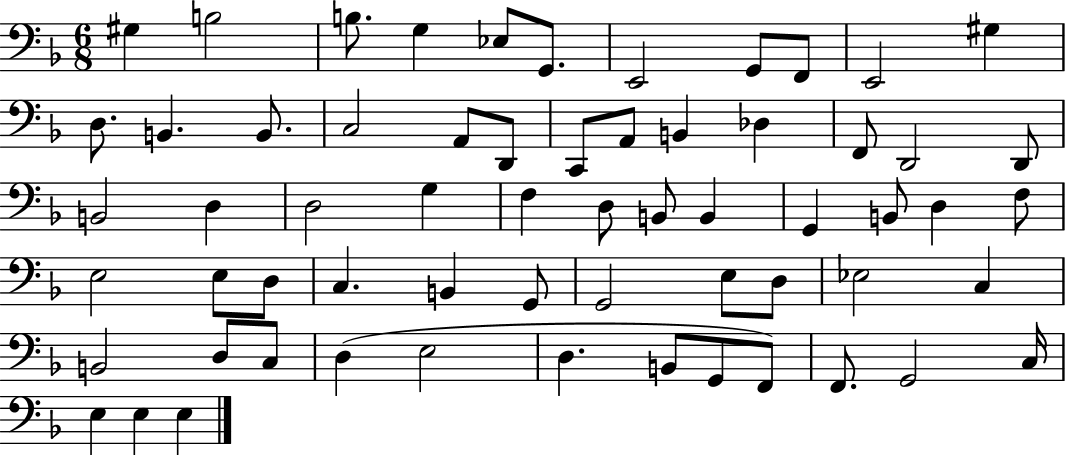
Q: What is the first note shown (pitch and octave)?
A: G#3